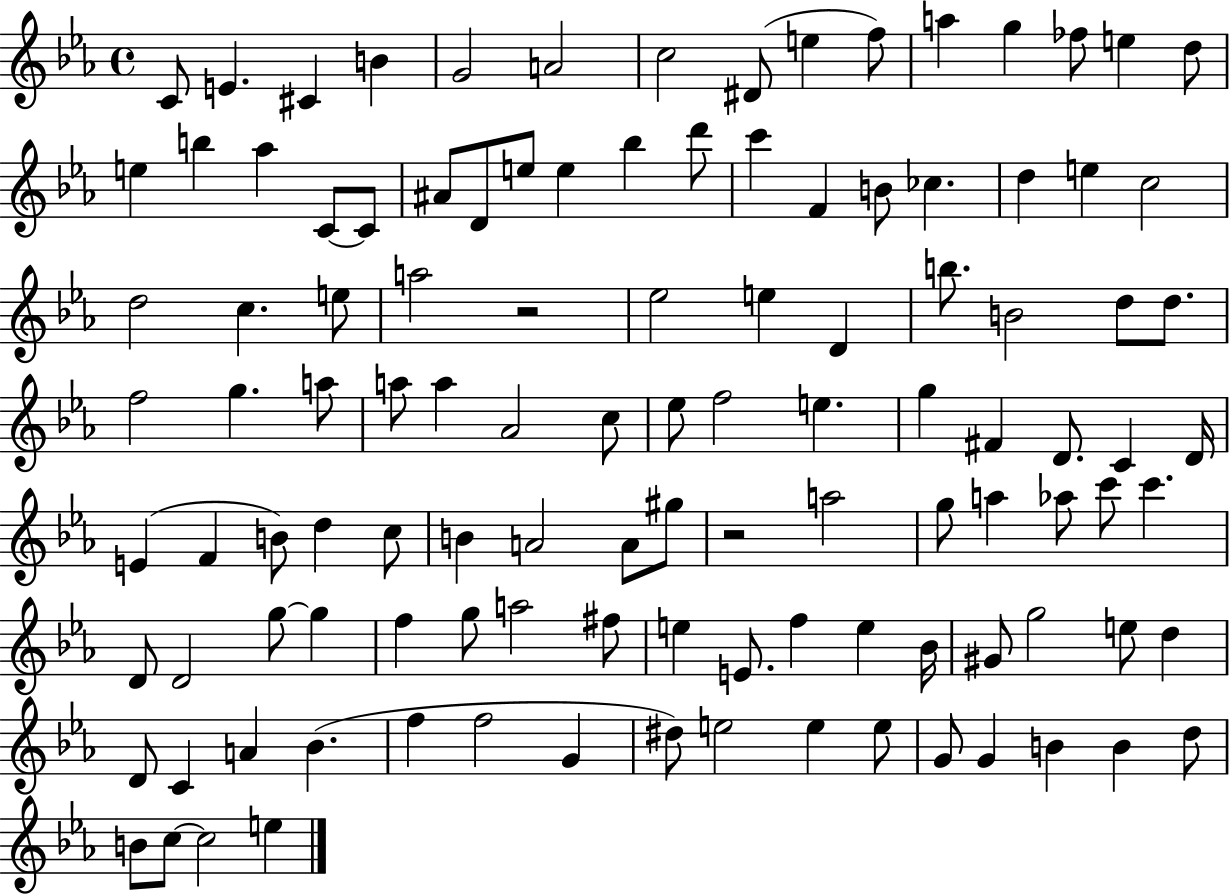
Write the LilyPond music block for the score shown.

{
  \clef treble
  \time 4/4
  \defaultTimeSignature
  \key ees \major
  c'8 e'4. cis'4 b'4 | g'2 a'2 | c''2 dis'8( e''4 f''8) | a''4 g''4 fes''8 e''4 d''8 | \break e''4 b''4 aes''4 c'8~ c'8 | ais'8 d'8 e''8 e''4 bes''4 d'''8 | c'''4 f'4 b'8 ces''4. | d''4 e''4 c''2 | \break d''2 c''4. e''8 | a''2 r2 | ees''2 e''4 d'4 | b''8. b'2 d''8 d''8. | \break f''2 g''4. a''8 | a''8 a''4 aes'2 c''8 | ees''8 f''2 e''4. | g''4 fis'4 d'8. c'4 d'16 | \break e'4( f'4 b'8) d''4 c''8 | b'4 a'2 a'8 gis''8 | r2 a''2 | g''8 a''4 aes''8 c'''8 c'''4. | \break d'8 d'2 g''8~ g''4 | f''4 g''8 a''2 fis''8 | e''4 e'8. f''4 e''4 bes'16 | gis'8 g''2 e''8 d''4 | \break d'8 c'4 a'4 bes'4.( | f''4 f''2 g'4 | dis''8) e''2 e''4 e''8 | g'8 g'4 b'4 b'4 d''8 | \break b'8 c''8~ c''2 e''4 | \bar "|."
}